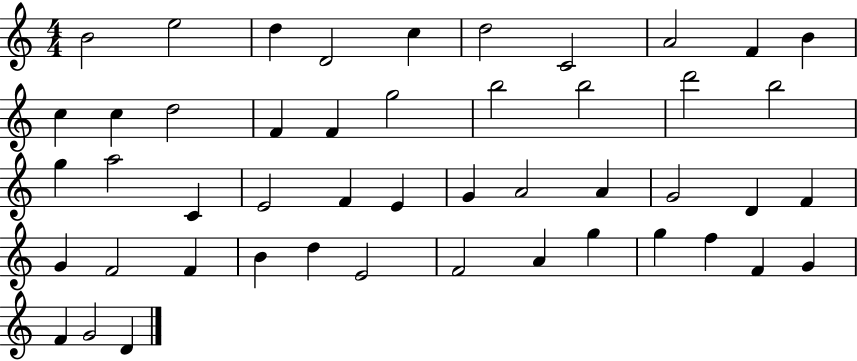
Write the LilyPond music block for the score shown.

{
  \clef treble
  \numericTimeSignature
  \time 4/4
  \key c \major
  b'2 e''2 | d''4 d'2 c''4 | d''2 c'2 | a'2 f'4 b'4 | \break c''4 c''4 d''2 | f'4 f'4 g''2 | b''2 b''2 | d'''2 b''2 | \break g''4 a''2 c'4 | e'2 f'4 e'4 | g'4 a'2 a'4 | g'2 d'4 f'4 | \break g'4 f'2 f'4 | b'4 d''4 e'2 | f'2 a'4 g''4 | g''4 f''4 f'4 g'4 | \break f'4 g'2 d'4 | \bar "|."
}